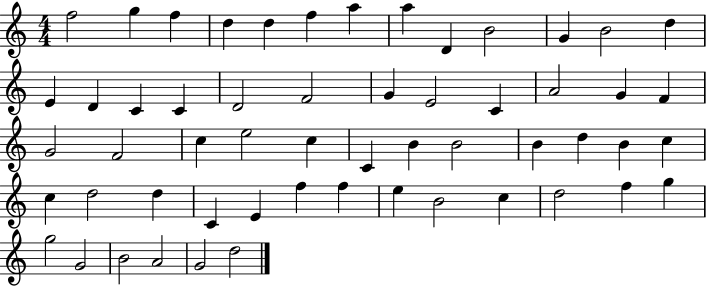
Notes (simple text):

F5/h G5/q F5/q D5/q D5/q F5/q A5/q A5/q D4/q B4/h G4/q B4/h D5/q E4/q D4/q C4/q C4/q D4/h F4/h G4/q E4/h C4/q A4/h G4/q F4/q G4/h F4/h C5/q E5/h C5/q C4/q B4/q B4/h B4/q D5/q B4/q C5/q C5/q D5/h D5/q C4/q E4/q F5/q F5/q E5/q B4/h C5/q D5/h F5/q G5/q G5/h G4/h B4/h A4/h G4/h D5/h